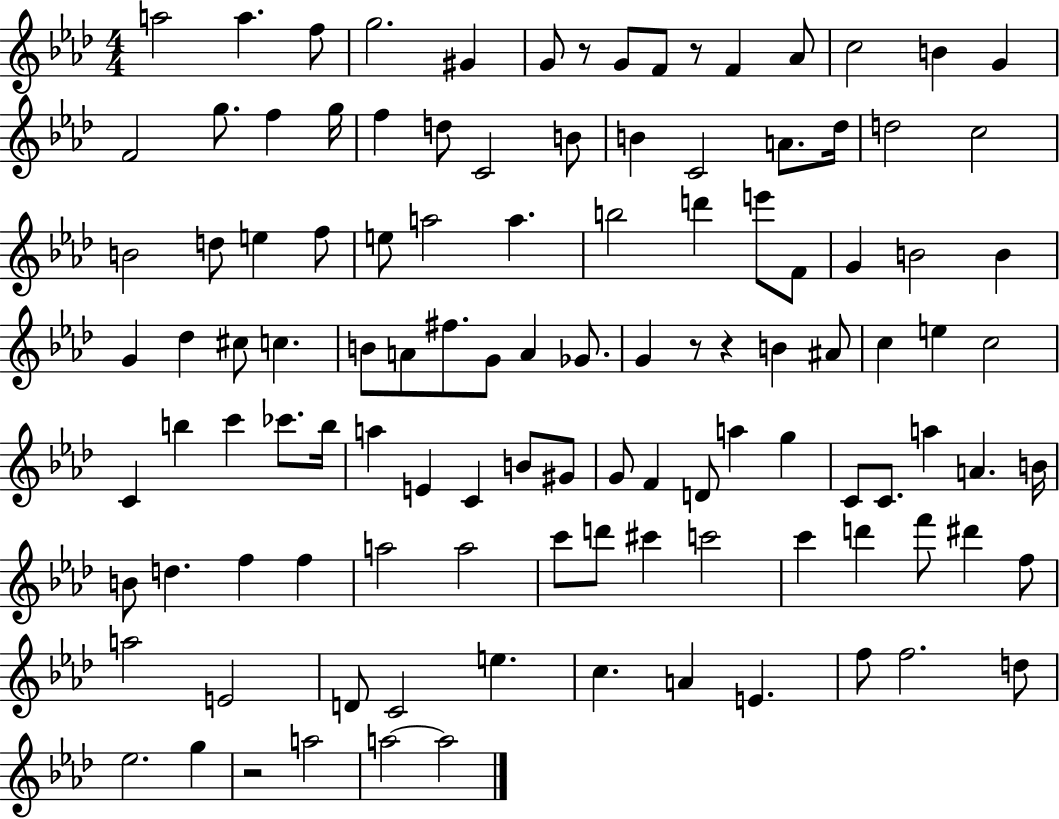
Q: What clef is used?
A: treble